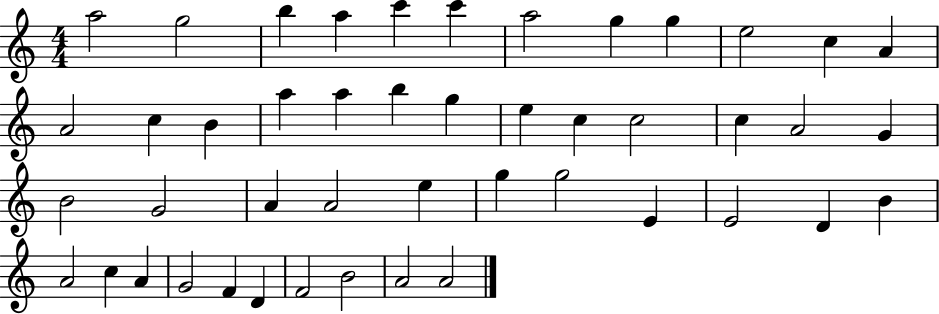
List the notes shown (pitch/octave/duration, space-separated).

A5/h G5/h B5/q A5/q C6/q C6/q A5/h G5/q G5/q E5/h C5/q A4/q A4/h C5/q B4/q A5/q A5/q B5/q G5/q E5/q C5/q C5/h C5/q A4/h G4/q B4/h G4/h A4/q A4/h E5/q G5/q G5/h E4/q E4/h D4/q B4/q A4/h C5/q A4/q G4/h F4/q D4/q F4/h B4/h A4/h A4/h